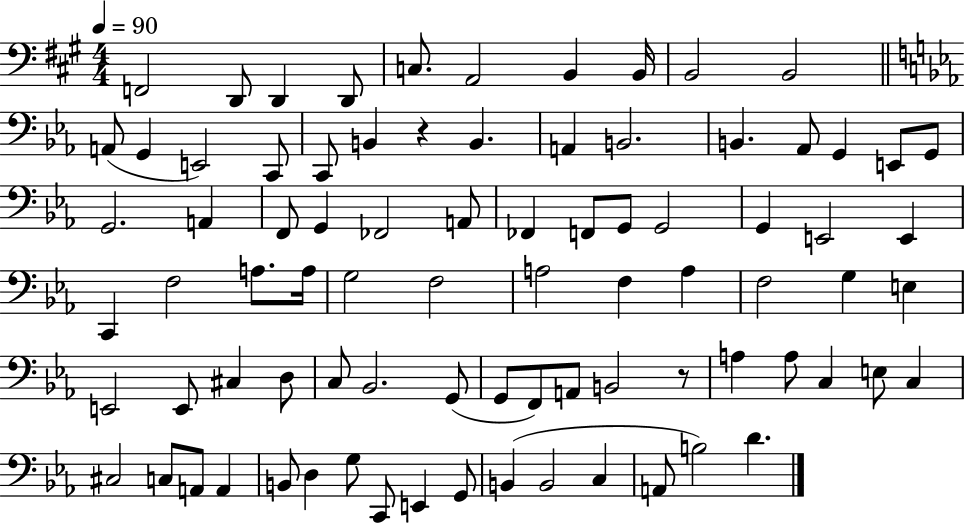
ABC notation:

X:1
T:
M:4/4
L:1/8
Q:1/4=90
K:A clef=bass
=F,,4 D,, D,,2 D,, | =C,3/2 A,,4 B,,2 B,,/2 | B,,4 B,,4 ||
K:Eb clef=bass
(=A,, G,,2 =E,,4) C,, | C,, =B,,2 z2 =B,,3 | =A,,2 =B,,6 | =B,,3 A,, G,,2 =E,, G,, |
G,,6 =A,,2 | F,, G,,2 _F,,4 =A,, | _F,,2 =F,, G,, G,,4 | G,,2 =E,,4 =E,,2 |
C,,2 F,4 =A,3/2 =A,/2 | G,4 F,4 | =A,4 F,2 =A,2 | F,4 G,2 =E,2 |
=E,,4 =E,, ^C,2 D, | C, B,,6 (G,, | G,, F,,) =A,, =B,,4 z | =A,2 =A, C,2 =E, C,2 |
^C,4 =C, =A,, =A,,2 | =B,, D,2 G, C,, =E,,2 G,, | (=B,,2 =B,,4 C,2 | =A,, =B,4) D3 |]